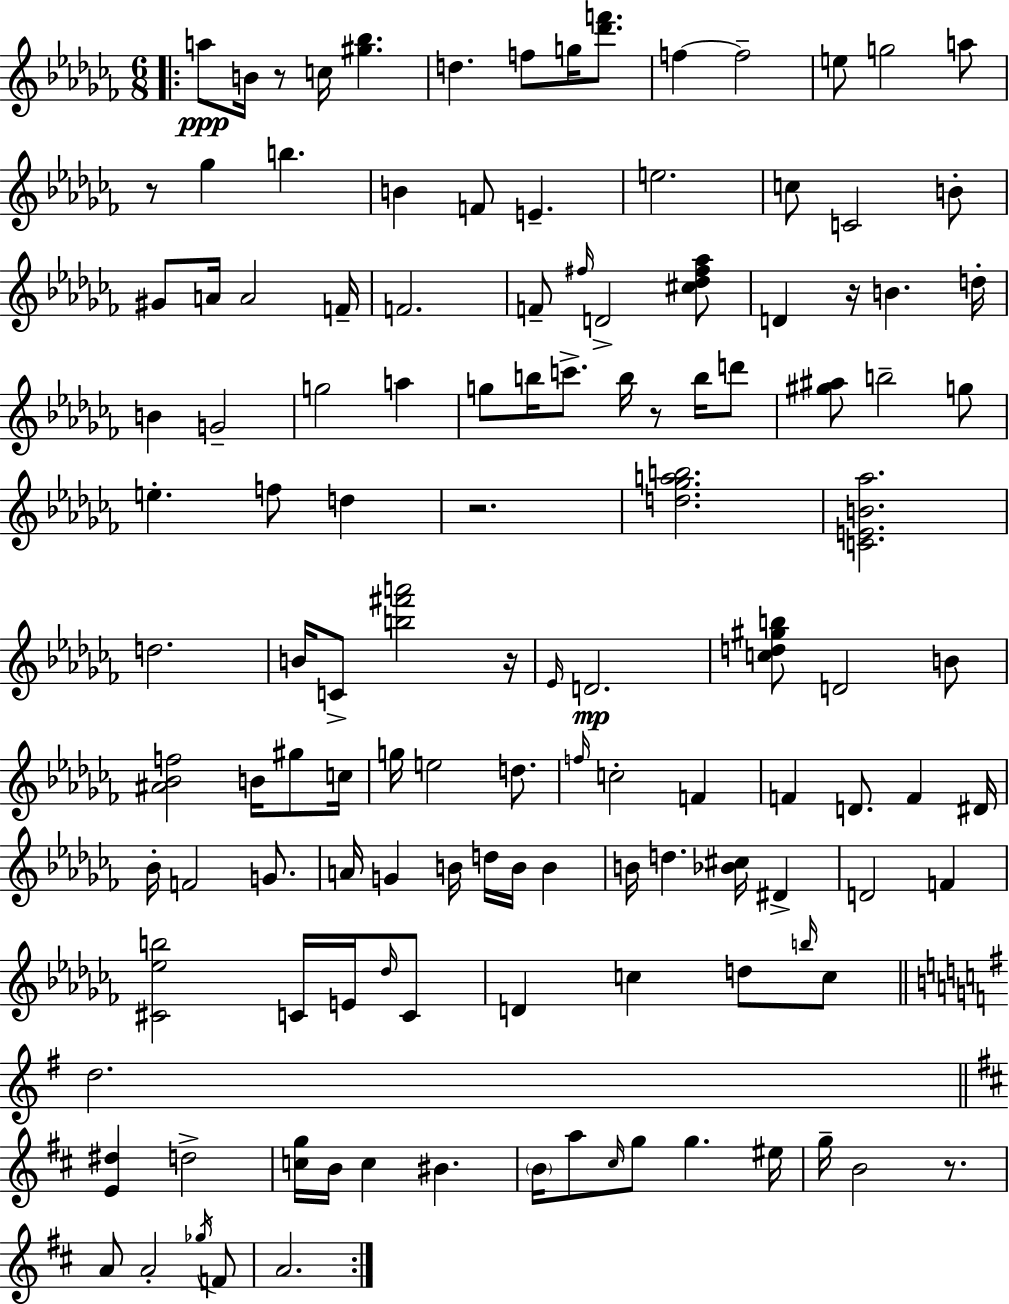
X:1
T:
M:6/8
L:1/8
K:Abm
|: !ppp!=a =B/2 z =c/2 [^g_b]3 | =d3 =f =g/2 [_d'=f']3/2 | =f2- !tenuto!=f4 | =e =g4 =a |
z g2 =b3 | =B2 =F !tenuto!=E3 | =e6 | =c =C4 .=B |
^G =A/2 =A4 !tenuto!=F/2 | =F6 | !tenuto!=F {^f/2} !accent!=D4 [^c_d^fa] | =D2 z/2 =B3 .=d/2 |
=B2 !tenuto!=G4 | =g4 =a2 | =g =b/2 !accent!=c'3/2 =b/2 z =b/2 =d' | [^g^a] !tenuto!=b4 =g |
.=e3 =f =d2 | z6 | [=dg=a=b]6 | [=C=E=Ba]6 |
=d6 | =B/2 !accent!=C [=b^f'=a']4 z/2 | {E/2} !mp!=D6 | [=c=d^g=b] =D4 =B |
[^AB=f]4 =B/2 ^g =c/2 | =g/2 =e4 =d3/2 | {=f/2} .=c4 =F2 | =F2 =D3/2 =F2 ^D/2 |
.B/2 =F4 =G3/2 | =A/2 =G2 =B/2 =d/2 =B/2 =B2 | =B/2 =d3 [_B^c]/2 !accent!^D2 | =D4 =F2 |
[^Ce=b]4 =C/2 =E/2 {d/2} =C | =D2 =c2 =d {=b/2} =c ||
K:G
d6 ||
K:Bm
[E^d]2 !accent!=d4 | [=cg]/2 B/2 =c2 ^B3 | B/2 a {c/2} g g3 ^e/2 | !tenuto!g/2 B4 z3/2 |
A .A4 {/_g/2} =F | A6 :|